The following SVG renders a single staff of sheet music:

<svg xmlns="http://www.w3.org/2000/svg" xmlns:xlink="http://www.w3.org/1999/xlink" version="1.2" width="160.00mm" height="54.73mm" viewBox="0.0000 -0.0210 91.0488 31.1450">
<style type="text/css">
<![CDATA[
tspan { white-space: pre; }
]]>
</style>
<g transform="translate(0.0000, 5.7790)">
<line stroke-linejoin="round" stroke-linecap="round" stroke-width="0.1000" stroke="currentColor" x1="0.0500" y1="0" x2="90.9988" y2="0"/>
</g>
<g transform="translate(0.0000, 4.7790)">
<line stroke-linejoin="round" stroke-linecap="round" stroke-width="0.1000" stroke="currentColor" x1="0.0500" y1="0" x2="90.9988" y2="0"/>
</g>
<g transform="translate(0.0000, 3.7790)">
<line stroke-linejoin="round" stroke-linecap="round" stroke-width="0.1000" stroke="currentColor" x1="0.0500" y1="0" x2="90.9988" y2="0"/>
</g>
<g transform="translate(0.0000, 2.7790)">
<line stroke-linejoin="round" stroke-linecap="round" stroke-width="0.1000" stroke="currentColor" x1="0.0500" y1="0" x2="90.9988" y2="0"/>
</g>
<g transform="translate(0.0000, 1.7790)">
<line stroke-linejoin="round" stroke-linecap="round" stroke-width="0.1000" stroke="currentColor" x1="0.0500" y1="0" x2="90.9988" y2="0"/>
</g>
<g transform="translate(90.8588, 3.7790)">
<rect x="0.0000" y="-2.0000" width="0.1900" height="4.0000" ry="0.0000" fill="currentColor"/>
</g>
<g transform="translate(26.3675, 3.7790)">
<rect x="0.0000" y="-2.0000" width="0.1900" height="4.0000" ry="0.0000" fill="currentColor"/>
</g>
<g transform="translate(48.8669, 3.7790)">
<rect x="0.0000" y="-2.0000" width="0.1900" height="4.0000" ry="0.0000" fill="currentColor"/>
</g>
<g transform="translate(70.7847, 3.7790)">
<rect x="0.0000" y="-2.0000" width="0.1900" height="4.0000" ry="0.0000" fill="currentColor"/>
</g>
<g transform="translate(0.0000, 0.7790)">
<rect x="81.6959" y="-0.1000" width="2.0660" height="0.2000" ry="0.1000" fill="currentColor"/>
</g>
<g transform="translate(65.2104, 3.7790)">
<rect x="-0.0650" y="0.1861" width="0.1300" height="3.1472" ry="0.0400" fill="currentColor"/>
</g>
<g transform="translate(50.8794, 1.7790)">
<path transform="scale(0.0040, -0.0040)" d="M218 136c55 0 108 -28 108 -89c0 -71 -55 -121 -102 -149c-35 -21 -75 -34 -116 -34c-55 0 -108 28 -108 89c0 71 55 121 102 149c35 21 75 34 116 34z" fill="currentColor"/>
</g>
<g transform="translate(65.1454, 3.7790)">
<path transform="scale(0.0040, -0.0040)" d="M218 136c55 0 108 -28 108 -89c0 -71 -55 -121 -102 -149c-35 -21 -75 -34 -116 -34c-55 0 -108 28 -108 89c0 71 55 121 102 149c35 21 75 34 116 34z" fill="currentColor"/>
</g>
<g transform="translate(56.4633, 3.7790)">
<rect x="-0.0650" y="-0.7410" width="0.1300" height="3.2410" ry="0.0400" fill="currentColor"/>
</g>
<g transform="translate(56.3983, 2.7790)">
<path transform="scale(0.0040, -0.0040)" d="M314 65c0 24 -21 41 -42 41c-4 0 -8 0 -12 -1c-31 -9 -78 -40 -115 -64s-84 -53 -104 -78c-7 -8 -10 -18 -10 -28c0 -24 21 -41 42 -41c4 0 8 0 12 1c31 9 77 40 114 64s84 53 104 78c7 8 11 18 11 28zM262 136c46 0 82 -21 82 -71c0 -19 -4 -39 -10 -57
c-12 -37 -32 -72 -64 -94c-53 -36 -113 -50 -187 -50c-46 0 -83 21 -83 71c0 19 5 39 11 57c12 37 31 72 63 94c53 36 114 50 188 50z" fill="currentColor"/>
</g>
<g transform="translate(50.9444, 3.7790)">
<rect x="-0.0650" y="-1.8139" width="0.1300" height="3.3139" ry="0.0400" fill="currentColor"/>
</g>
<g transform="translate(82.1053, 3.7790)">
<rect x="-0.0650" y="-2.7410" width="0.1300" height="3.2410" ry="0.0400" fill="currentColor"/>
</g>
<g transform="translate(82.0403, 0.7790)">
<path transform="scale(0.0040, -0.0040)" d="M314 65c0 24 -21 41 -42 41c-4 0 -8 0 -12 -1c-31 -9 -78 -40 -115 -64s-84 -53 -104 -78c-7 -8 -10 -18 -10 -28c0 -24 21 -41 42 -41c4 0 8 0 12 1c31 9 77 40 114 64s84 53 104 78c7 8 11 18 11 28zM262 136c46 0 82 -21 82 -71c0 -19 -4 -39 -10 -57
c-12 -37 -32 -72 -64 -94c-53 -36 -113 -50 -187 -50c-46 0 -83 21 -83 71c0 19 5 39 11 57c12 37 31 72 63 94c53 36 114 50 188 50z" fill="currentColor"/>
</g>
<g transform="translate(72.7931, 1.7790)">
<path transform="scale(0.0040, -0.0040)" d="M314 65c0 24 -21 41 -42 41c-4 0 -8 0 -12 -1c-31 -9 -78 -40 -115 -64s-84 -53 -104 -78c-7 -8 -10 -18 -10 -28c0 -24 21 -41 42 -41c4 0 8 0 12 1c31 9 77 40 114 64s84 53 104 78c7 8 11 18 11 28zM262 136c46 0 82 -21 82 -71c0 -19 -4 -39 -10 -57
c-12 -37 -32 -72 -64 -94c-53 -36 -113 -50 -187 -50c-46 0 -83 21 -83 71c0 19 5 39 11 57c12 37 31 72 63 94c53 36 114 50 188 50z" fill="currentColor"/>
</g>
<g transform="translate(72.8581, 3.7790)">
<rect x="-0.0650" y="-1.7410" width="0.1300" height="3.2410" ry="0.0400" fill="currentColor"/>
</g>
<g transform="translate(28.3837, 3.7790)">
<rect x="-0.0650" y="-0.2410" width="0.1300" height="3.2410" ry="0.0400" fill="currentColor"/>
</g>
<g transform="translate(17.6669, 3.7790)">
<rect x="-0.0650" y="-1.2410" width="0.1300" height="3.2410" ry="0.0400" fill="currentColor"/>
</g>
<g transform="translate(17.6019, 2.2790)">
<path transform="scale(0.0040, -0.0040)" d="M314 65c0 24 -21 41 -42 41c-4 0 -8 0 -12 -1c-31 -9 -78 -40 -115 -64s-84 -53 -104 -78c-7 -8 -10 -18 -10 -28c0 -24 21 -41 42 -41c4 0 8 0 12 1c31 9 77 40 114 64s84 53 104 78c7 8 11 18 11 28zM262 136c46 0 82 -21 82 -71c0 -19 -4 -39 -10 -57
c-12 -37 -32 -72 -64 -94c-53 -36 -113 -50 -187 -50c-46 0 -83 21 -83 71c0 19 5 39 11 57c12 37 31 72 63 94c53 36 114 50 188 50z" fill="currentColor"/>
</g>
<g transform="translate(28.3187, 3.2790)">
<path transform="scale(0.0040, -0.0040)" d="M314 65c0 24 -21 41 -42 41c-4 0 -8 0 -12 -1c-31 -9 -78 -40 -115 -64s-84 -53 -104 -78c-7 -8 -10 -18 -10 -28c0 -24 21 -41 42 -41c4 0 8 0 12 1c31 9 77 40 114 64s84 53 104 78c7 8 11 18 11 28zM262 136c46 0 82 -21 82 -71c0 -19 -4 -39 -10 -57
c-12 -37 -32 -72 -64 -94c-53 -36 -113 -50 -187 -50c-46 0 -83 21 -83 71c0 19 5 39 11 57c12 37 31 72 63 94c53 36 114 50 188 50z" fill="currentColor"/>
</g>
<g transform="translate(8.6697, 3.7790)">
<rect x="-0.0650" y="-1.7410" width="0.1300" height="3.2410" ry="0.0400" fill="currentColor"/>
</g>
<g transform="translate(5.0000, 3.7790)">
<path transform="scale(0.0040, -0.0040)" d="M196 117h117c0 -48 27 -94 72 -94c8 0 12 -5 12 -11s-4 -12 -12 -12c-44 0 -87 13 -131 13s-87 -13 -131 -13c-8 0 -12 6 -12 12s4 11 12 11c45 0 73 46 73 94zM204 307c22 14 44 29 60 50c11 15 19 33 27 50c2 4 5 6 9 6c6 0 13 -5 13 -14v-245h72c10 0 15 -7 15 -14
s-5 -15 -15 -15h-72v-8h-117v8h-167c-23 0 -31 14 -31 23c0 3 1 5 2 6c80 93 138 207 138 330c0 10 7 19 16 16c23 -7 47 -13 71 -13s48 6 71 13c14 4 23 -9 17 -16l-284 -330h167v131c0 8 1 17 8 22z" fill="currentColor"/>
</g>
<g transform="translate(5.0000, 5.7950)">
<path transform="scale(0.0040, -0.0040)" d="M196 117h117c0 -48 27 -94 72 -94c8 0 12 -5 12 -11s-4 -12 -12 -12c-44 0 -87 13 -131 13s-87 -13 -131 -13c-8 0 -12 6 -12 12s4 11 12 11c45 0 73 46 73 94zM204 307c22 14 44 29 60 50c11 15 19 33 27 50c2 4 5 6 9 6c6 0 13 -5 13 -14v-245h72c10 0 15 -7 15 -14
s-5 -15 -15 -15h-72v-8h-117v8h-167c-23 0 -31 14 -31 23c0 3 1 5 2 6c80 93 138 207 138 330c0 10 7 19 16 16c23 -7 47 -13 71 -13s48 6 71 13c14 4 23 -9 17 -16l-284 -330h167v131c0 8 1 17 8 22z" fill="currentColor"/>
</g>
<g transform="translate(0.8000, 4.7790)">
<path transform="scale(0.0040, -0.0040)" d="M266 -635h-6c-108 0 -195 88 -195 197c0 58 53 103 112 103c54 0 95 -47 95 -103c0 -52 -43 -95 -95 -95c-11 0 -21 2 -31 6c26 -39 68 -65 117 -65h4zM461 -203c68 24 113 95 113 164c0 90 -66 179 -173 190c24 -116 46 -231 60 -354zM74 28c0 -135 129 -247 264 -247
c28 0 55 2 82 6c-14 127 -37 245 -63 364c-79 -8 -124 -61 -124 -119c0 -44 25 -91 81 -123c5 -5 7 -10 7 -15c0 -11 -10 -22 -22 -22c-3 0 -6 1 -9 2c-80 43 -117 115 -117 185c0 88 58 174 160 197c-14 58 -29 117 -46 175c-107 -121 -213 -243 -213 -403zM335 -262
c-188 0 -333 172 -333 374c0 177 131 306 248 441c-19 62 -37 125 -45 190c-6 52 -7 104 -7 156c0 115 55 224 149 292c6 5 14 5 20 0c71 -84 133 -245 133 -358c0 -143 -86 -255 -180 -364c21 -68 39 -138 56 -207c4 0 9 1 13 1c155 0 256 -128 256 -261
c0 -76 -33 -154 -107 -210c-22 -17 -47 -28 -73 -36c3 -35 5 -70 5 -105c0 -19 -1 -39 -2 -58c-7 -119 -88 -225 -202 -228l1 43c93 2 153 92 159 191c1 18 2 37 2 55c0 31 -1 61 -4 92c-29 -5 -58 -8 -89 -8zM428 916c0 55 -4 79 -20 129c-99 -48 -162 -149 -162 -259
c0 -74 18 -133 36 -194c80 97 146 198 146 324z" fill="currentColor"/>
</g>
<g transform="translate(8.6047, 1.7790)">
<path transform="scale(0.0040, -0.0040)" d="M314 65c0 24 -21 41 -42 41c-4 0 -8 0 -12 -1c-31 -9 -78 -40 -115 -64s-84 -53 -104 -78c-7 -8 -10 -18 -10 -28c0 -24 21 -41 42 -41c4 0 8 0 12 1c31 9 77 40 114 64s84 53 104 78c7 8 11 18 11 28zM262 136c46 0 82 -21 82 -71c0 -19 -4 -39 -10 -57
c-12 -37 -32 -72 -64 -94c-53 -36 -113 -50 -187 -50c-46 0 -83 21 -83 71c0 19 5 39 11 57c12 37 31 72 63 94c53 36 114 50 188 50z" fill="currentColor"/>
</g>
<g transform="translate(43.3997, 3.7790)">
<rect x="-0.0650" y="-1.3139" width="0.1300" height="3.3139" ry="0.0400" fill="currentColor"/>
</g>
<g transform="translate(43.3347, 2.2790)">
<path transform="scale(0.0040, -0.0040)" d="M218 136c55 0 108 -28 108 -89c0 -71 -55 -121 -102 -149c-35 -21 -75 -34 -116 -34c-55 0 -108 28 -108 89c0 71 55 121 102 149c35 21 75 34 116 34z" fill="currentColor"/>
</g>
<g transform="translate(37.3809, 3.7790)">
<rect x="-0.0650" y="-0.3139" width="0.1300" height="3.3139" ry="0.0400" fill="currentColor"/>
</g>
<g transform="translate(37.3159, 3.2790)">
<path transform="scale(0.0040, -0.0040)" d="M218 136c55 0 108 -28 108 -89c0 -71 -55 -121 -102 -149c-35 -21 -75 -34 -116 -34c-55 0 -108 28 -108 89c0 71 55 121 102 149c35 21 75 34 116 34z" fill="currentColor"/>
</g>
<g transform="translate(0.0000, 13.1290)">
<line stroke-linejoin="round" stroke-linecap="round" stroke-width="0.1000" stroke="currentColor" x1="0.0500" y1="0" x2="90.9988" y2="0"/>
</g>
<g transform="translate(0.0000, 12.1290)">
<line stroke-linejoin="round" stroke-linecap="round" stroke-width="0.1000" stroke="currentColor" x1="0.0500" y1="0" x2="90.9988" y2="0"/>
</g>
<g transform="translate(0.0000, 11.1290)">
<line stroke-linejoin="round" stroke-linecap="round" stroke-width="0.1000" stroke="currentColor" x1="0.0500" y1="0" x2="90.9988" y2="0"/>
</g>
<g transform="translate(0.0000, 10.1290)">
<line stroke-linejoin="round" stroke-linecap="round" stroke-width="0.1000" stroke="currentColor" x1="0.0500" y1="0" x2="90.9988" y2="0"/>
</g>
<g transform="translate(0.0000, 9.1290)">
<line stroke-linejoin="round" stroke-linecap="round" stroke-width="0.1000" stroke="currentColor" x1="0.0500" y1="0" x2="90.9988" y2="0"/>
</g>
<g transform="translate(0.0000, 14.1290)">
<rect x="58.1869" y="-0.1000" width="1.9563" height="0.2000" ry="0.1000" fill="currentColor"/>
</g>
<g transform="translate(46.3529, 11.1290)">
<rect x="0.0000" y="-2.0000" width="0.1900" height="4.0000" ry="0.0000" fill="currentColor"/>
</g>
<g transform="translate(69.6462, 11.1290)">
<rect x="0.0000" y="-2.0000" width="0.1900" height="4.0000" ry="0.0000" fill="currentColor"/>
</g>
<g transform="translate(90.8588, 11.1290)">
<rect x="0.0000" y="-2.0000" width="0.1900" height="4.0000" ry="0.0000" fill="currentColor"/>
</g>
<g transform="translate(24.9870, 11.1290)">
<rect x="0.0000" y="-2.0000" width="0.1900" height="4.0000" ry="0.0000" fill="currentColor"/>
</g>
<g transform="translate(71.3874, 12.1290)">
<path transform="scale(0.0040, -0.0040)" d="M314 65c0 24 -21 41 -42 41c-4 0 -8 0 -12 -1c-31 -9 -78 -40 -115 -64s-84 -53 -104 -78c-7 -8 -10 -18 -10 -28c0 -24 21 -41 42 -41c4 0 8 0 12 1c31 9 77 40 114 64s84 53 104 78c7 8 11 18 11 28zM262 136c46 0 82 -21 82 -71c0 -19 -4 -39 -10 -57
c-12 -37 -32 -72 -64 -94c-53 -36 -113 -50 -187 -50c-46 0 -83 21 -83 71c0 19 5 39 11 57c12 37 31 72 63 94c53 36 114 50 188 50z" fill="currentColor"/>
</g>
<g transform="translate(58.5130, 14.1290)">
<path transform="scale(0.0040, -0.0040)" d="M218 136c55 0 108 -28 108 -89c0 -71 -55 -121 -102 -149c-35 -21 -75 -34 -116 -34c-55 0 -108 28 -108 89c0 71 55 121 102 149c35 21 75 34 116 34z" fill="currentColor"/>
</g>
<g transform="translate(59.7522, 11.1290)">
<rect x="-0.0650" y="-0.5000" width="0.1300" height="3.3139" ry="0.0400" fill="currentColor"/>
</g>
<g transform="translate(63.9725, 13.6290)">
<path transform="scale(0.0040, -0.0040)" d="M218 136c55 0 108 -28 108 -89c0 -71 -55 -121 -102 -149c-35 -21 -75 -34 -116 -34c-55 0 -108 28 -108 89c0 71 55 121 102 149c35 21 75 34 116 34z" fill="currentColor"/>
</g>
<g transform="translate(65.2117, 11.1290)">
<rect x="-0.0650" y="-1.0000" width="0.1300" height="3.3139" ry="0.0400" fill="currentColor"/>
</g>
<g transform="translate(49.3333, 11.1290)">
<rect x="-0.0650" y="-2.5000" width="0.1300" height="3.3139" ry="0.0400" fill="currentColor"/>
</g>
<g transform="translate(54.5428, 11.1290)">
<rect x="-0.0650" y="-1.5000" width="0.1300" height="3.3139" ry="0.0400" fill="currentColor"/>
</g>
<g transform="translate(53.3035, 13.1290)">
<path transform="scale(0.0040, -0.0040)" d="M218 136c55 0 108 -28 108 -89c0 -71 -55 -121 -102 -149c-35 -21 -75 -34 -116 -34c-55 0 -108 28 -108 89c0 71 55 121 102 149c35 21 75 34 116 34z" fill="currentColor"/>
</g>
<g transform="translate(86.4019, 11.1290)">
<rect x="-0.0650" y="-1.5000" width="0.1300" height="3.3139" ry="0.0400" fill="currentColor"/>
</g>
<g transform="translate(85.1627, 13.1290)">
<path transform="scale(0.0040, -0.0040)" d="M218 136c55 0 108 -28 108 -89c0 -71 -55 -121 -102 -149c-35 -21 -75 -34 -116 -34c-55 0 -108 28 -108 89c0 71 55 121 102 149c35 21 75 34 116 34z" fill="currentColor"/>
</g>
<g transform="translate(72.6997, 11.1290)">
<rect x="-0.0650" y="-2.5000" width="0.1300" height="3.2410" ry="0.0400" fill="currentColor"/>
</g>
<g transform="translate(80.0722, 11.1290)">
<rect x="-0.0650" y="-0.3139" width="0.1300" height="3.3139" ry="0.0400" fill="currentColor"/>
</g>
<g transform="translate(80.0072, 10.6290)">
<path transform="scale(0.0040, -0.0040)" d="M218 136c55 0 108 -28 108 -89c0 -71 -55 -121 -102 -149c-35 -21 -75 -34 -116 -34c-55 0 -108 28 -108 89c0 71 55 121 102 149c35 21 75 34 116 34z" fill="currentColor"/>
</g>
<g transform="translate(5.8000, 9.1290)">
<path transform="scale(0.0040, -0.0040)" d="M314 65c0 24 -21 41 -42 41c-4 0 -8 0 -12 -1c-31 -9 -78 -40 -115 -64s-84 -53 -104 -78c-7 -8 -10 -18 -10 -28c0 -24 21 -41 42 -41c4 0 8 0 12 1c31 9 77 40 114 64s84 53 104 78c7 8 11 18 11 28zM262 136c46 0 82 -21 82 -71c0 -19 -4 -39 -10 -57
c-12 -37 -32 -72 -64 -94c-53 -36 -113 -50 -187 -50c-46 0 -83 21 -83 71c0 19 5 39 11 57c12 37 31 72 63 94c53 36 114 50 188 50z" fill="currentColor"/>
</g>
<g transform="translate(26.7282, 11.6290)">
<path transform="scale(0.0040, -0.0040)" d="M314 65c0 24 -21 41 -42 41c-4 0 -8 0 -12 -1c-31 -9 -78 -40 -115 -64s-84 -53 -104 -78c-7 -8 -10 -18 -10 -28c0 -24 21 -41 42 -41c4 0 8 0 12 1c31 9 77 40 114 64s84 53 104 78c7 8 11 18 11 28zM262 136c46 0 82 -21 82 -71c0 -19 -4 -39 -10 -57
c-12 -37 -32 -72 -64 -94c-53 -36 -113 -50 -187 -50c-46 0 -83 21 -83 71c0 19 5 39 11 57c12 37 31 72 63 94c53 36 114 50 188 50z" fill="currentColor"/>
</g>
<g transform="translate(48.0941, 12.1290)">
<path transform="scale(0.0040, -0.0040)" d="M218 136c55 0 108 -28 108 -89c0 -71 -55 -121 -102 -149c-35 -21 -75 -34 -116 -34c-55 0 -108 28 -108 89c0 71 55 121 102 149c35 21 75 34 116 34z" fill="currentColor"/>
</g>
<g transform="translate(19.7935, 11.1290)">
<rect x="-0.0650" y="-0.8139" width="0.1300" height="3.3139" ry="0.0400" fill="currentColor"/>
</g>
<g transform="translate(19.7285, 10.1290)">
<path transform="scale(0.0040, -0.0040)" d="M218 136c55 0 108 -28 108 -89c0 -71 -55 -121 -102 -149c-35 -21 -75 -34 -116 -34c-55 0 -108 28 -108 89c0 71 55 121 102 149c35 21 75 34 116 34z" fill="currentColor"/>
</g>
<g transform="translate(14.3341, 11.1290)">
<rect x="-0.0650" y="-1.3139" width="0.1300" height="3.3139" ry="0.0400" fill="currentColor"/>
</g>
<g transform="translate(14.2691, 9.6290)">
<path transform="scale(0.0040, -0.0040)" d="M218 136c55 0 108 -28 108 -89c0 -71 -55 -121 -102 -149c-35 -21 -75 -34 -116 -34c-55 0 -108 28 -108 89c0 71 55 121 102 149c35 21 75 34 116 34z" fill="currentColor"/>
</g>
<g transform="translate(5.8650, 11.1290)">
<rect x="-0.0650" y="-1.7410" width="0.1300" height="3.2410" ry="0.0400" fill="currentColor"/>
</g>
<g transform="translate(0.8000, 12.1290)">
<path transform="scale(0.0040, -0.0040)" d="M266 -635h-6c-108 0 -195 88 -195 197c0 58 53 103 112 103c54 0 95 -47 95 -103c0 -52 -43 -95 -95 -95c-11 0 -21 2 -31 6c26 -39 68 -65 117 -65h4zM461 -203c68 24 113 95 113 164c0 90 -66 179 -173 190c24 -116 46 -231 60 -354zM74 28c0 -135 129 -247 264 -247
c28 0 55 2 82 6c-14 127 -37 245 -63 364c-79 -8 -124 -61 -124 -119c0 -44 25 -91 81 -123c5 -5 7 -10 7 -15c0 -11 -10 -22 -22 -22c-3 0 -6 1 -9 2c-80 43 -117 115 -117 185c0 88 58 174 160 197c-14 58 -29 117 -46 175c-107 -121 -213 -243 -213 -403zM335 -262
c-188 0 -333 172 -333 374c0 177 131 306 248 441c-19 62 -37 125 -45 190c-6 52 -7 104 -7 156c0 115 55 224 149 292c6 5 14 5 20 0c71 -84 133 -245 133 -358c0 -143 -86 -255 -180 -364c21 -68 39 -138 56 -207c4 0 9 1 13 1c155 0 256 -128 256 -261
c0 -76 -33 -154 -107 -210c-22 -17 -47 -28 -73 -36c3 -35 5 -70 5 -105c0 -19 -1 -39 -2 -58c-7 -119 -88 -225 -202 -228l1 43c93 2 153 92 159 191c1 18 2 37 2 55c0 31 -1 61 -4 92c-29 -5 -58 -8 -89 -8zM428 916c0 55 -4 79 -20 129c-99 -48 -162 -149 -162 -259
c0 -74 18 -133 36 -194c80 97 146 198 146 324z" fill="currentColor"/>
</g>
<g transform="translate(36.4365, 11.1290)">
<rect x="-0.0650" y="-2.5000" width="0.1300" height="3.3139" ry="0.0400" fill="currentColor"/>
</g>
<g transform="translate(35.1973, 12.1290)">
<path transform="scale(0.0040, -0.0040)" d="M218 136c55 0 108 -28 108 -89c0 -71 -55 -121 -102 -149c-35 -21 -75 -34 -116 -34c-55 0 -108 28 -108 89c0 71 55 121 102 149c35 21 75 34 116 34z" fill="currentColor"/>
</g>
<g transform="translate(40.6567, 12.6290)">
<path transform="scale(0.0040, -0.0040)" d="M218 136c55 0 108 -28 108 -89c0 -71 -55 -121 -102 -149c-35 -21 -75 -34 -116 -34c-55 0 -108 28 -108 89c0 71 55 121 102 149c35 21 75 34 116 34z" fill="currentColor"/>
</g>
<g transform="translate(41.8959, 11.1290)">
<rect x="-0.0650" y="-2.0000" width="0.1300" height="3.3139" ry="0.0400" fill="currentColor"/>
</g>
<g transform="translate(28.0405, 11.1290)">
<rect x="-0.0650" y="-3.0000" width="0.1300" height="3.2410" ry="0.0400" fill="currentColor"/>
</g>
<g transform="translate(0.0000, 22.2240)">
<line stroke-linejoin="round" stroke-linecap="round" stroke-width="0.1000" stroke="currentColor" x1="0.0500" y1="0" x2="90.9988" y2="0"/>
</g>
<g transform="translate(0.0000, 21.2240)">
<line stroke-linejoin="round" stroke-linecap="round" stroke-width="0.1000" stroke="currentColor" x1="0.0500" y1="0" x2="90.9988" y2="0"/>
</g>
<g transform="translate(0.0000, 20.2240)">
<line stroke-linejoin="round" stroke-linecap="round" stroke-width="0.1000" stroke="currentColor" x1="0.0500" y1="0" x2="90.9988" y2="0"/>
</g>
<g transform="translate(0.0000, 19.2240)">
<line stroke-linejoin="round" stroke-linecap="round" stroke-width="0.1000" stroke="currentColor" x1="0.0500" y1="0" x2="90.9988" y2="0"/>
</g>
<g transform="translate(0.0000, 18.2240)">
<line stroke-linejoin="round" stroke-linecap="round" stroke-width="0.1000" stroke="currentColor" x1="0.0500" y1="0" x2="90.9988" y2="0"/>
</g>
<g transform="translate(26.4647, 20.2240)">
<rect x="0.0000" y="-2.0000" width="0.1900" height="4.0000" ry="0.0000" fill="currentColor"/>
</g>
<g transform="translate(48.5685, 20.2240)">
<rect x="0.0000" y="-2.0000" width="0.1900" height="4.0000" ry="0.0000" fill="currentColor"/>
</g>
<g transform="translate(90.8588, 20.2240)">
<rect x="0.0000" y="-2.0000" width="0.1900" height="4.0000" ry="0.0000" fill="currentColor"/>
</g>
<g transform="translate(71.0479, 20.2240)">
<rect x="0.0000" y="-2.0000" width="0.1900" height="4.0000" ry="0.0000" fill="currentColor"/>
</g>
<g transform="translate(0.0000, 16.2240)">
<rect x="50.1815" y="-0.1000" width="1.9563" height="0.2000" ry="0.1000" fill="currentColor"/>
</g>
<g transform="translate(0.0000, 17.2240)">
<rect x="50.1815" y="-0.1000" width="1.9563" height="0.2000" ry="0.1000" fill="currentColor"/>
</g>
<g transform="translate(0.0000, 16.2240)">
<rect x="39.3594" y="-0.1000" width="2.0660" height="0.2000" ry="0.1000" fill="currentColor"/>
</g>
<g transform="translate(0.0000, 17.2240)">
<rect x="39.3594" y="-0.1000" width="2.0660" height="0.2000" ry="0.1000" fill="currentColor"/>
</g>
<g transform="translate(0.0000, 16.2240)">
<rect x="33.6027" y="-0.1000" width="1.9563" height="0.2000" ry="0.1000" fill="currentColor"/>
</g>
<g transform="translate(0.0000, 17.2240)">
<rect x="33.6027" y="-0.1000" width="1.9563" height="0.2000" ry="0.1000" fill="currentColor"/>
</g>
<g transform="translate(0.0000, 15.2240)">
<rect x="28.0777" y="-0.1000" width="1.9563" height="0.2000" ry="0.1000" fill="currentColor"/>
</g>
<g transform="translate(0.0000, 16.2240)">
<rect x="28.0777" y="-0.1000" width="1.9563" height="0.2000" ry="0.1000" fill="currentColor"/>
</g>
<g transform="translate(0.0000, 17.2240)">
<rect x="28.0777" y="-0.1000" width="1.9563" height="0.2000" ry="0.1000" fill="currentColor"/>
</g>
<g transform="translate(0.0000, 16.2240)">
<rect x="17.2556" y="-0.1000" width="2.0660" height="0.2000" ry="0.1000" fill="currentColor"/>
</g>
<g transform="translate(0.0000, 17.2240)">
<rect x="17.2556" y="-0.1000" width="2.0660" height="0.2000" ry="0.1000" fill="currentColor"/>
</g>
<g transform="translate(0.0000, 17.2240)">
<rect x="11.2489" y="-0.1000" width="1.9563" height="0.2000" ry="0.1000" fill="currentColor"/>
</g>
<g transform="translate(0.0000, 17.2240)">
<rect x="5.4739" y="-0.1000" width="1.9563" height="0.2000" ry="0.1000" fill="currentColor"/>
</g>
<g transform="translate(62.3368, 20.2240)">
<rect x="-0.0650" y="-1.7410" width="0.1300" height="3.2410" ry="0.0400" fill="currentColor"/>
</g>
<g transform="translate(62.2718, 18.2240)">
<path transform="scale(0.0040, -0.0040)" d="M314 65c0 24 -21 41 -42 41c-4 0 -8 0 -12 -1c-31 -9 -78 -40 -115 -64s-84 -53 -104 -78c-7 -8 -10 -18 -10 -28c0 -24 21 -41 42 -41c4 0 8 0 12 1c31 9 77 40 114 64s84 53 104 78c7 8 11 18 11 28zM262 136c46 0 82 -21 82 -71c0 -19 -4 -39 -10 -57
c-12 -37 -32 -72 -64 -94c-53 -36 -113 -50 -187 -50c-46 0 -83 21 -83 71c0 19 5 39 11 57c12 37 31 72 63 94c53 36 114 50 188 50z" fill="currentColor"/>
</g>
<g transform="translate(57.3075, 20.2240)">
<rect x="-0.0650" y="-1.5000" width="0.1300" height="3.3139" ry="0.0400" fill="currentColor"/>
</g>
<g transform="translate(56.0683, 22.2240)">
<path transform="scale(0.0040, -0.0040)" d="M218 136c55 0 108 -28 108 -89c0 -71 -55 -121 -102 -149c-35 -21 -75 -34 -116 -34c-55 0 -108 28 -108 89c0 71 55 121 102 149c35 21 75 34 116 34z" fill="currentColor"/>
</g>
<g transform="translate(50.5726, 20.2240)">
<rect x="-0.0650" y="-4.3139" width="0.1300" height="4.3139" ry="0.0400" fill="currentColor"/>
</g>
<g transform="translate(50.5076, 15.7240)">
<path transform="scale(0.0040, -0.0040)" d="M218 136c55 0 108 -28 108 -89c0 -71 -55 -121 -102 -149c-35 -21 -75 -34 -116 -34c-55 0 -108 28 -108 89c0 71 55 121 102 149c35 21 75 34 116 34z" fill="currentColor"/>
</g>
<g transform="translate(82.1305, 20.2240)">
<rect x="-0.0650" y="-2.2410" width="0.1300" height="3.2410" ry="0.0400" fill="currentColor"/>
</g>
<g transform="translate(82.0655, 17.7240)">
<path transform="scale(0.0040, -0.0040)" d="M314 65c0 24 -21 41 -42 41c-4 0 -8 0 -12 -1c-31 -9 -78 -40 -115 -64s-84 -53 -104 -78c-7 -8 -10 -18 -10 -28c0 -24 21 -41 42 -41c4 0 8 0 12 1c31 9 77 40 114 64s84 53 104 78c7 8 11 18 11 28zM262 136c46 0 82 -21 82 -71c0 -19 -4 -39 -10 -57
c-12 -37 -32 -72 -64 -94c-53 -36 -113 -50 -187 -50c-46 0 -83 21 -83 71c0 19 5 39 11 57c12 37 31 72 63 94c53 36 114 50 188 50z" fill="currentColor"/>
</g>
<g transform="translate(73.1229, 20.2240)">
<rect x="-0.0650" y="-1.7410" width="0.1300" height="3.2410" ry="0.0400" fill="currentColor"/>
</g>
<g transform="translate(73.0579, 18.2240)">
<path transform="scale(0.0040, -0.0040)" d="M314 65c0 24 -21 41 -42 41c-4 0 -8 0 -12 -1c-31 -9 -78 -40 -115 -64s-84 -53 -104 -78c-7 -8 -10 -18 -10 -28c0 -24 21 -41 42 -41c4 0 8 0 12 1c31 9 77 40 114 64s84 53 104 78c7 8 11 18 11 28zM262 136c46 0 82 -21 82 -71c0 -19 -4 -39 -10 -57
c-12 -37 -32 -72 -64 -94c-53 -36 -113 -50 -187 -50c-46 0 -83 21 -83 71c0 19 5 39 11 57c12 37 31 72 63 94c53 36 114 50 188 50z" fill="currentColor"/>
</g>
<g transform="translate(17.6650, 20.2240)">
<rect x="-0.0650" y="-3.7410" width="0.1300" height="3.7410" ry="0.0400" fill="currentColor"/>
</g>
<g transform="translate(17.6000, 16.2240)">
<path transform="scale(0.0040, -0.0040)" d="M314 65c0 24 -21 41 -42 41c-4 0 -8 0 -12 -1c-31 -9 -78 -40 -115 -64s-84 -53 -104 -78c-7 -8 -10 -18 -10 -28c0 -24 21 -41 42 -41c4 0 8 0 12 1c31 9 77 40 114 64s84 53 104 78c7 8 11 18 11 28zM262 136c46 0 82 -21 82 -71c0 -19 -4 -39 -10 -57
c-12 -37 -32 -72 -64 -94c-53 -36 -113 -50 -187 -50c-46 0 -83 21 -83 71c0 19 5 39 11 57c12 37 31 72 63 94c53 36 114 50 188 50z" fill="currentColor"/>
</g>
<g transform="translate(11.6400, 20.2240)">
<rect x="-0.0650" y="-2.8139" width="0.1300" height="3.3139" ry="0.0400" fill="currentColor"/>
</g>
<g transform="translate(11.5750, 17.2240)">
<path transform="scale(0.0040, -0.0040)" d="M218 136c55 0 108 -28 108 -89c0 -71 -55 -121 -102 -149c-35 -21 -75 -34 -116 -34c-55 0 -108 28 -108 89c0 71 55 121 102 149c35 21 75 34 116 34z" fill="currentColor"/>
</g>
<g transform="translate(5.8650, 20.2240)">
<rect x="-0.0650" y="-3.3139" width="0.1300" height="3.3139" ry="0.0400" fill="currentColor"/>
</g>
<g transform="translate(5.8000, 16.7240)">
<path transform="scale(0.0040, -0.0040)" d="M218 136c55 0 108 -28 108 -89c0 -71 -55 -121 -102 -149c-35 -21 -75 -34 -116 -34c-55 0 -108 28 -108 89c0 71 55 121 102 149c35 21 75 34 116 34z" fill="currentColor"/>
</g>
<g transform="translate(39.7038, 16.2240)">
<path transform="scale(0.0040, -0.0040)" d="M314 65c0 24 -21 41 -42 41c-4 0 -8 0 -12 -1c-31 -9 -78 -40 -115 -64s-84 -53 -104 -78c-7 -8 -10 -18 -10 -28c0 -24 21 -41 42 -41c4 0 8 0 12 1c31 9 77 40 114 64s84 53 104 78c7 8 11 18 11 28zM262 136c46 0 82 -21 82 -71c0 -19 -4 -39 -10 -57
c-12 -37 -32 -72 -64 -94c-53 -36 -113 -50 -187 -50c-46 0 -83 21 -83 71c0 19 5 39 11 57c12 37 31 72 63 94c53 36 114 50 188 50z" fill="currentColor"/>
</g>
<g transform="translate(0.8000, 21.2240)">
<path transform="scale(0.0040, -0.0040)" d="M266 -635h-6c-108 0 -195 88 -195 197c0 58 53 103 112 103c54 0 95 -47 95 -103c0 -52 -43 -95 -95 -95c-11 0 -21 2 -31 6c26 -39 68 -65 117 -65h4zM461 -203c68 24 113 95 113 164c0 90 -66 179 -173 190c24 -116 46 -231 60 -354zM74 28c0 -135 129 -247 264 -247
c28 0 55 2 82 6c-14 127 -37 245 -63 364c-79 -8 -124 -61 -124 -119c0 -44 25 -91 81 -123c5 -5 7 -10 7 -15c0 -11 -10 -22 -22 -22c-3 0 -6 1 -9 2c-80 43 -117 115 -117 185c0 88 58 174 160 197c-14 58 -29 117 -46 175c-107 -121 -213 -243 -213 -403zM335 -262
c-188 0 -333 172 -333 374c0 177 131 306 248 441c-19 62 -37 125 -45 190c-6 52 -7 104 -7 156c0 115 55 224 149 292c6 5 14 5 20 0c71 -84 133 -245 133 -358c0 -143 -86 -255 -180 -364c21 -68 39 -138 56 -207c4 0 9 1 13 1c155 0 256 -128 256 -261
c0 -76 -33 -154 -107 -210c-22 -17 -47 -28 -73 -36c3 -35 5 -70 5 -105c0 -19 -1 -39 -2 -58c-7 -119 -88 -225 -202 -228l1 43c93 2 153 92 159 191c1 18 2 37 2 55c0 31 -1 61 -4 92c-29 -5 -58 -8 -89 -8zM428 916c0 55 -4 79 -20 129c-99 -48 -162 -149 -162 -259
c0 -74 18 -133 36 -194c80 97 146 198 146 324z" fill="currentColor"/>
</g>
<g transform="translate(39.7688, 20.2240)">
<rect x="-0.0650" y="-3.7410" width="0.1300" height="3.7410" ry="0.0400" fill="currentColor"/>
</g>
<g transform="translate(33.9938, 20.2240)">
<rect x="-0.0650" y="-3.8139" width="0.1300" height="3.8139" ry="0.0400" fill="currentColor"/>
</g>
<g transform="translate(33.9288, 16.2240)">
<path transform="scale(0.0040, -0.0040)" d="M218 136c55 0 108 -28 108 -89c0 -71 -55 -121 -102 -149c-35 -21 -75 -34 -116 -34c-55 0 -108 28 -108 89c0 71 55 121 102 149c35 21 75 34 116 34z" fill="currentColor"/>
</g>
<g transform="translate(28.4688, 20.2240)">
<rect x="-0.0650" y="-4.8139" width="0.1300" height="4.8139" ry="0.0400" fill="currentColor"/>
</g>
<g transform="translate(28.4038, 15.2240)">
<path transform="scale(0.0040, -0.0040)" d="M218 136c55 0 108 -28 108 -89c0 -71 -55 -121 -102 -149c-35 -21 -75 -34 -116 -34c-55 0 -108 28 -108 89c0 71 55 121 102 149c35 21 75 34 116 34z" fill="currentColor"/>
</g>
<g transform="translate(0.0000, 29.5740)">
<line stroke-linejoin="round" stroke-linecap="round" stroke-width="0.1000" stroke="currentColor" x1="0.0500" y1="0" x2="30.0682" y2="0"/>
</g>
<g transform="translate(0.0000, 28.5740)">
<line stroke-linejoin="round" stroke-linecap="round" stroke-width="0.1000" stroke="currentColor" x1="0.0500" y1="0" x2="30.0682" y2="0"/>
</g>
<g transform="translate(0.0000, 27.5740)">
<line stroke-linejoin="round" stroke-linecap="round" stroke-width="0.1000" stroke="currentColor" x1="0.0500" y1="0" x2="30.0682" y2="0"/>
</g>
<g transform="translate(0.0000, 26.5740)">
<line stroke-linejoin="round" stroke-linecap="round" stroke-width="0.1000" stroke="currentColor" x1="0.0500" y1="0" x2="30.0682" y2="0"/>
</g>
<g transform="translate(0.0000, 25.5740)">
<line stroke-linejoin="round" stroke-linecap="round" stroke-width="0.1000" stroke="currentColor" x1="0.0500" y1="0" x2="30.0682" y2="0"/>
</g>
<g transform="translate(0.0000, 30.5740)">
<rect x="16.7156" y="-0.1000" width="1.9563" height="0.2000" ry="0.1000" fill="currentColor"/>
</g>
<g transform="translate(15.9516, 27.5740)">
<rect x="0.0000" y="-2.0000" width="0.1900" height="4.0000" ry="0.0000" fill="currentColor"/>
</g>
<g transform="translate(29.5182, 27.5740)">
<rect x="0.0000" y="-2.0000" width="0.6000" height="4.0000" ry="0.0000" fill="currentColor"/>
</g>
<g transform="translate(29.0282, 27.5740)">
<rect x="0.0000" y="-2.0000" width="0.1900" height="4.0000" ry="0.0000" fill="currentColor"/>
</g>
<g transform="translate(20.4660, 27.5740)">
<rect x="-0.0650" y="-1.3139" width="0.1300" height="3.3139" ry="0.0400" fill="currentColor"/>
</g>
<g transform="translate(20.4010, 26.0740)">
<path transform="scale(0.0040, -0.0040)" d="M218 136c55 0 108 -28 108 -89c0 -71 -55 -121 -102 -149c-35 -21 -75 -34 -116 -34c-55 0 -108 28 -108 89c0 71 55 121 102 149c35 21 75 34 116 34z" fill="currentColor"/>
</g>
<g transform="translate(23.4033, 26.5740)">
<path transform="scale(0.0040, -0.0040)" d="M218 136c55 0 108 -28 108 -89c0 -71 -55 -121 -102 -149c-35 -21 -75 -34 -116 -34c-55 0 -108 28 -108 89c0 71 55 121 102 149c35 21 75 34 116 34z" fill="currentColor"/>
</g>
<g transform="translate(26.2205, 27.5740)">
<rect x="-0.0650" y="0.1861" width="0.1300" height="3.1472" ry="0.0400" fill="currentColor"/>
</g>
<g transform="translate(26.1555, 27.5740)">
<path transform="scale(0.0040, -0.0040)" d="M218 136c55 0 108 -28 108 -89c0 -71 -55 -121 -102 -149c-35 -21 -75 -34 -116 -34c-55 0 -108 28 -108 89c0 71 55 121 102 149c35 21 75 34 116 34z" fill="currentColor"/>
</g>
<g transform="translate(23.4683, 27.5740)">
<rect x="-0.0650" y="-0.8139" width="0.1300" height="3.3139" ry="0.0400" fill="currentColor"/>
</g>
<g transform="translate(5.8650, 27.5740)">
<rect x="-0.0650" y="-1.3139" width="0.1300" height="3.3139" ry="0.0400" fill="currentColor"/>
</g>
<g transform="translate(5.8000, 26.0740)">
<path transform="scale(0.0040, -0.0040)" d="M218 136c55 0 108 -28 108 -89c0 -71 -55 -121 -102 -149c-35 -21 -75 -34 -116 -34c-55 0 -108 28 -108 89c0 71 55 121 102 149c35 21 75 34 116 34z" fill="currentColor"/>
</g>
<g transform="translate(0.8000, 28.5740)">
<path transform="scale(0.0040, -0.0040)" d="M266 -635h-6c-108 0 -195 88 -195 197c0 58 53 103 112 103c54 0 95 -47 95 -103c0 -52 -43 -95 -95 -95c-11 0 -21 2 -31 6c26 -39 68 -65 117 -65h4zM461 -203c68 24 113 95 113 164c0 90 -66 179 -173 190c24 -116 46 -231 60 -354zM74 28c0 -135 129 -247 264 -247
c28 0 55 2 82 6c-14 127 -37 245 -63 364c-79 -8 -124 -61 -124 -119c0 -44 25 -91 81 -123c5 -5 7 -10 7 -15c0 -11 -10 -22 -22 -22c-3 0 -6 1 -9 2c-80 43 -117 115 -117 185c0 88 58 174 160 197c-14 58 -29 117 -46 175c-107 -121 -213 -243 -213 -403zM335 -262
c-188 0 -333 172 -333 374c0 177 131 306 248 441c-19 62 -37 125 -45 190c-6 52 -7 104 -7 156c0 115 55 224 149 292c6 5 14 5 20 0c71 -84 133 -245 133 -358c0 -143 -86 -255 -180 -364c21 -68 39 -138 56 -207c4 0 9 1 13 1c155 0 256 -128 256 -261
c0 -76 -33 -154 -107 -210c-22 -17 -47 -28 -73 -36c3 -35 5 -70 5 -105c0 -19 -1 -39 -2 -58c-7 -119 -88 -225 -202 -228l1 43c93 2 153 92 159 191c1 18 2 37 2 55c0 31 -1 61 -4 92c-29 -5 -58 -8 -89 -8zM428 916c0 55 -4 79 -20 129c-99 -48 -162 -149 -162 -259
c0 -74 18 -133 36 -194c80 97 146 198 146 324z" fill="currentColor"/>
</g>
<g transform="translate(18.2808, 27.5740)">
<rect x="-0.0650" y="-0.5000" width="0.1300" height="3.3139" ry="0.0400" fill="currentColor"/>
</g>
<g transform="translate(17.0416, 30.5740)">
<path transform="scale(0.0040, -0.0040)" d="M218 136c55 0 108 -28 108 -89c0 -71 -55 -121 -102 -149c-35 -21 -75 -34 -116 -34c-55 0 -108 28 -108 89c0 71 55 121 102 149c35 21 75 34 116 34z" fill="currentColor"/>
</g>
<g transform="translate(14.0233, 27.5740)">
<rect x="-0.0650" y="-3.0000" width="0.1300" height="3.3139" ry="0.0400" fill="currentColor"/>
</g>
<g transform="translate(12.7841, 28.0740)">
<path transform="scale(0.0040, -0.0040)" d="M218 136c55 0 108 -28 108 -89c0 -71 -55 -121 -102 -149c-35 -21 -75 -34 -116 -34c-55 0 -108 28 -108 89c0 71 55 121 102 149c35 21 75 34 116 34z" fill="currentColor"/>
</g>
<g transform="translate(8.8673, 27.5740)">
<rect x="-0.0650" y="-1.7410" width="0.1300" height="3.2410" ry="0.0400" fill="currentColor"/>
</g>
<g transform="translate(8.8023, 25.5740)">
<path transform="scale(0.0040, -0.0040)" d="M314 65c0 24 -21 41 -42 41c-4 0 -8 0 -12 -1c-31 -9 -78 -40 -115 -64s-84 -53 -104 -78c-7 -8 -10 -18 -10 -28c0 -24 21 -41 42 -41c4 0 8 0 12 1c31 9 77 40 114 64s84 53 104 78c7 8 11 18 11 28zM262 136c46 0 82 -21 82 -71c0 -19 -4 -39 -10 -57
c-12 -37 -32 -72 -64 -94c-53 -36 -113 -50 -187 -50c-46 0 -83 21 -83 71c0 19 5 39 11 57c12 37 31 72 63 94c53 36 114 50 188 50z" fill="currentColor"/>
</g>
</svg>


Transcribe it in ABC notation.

X:1
T:
M:4/4
L:1/8
K:C
f4 e4 | c4 c2 e2 | f2 d4 B2 | f4 a4 |
f4 e2 d2 | A4 G2 F2 | G2 E2 C2 D2 | G4 c2 E2 |
b2 a2 c'4 | e'2 c'2 c'4 | d'2 E2 f4 | f4 g4 |
e2 f4 A2 | C2 e2 d2 B2 |]